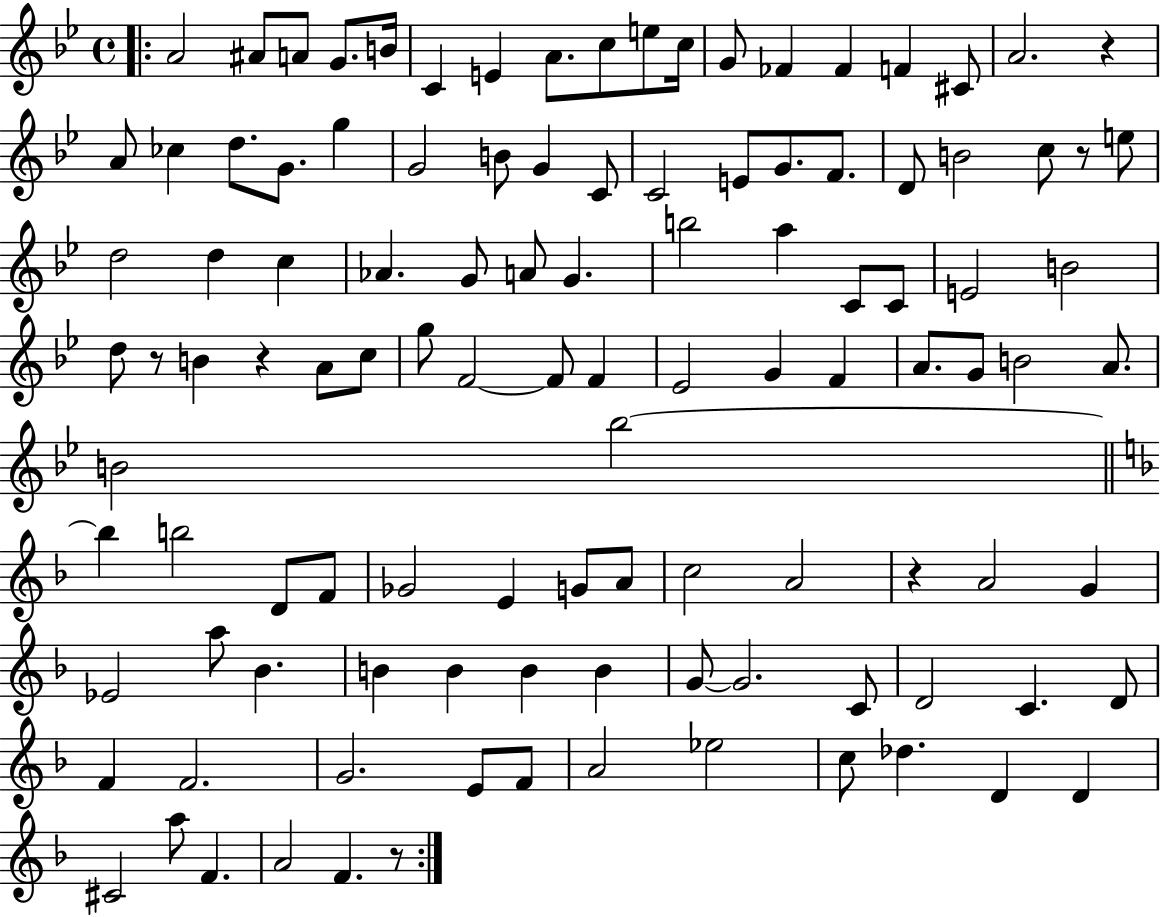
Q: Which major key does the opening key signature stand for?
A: Bb major